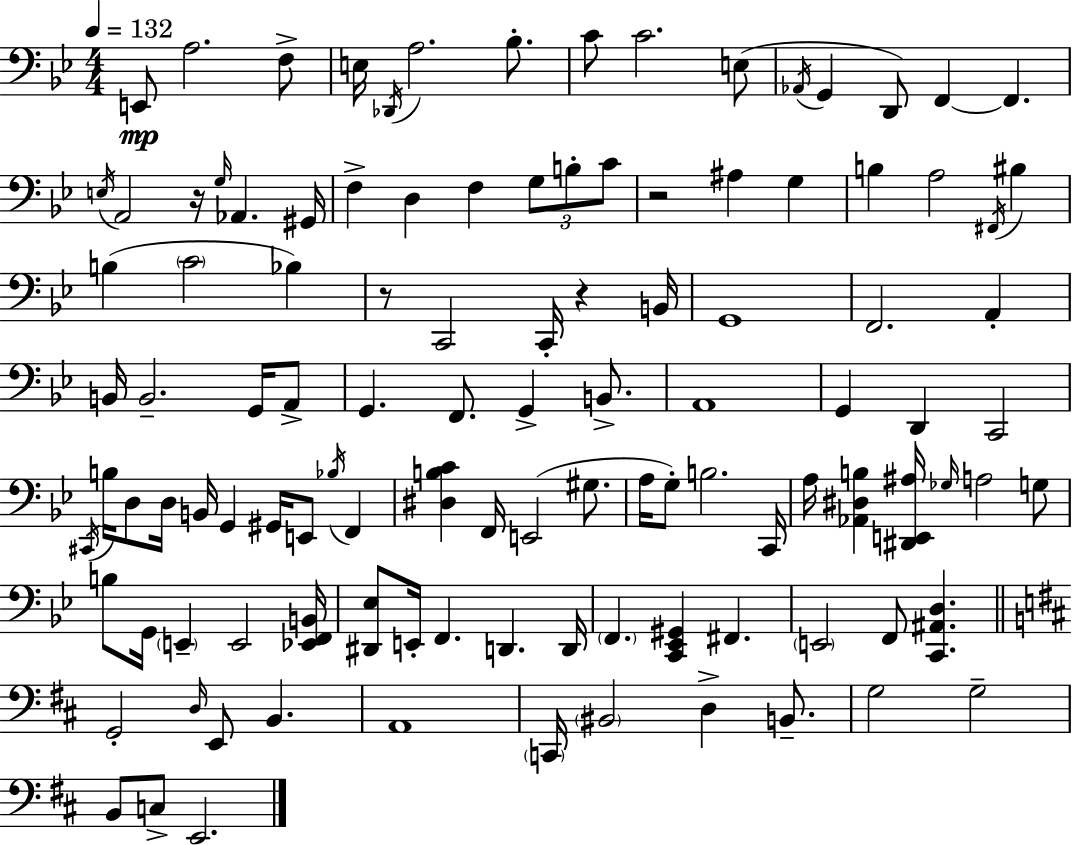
E2/e A3/h. F3/e E3/s {Db2/s} A3/h. Bb3/e. C4/e C4/h. E3/e {Ab2/s} G2/q D2/e F2/q F2/q. {E3/s} A2/h R/s {G3/s} Ab2/q. G#2/s F3/q D3/q F3/q 3(G3/e B3/e C4/e) R/h A#3/q G3/q B3/q A3/h {F#2/s} B#3/q B3/q C4/h Bb3/q R/e C2/h C2/s R/q B2/s G2/w F2/h. A2/q B2/s B2/h. G2/s A2/e G2/q. F2/e. G2/q B2/e. A2/w G2/q D2/q C2/h {C#2/s} B3/s D3/e D3/s B2/s G2/q G#2/s E2/e {Bb3/s} F2/q [D#3,B3,C4]/q F2/s E2/h G#3/e. A3/s G3/e B3/h. C2/s A3/s [Ab2,D#3,B3]/q [D#2,E2,A#3]/s {Gb3/s} A3/h G3/e B3/e G2/s E2/q E2/h [Eb2,F2,B2]/s [D#2,Eb3]/e E2/s F2/q. D2/q. D2/s F2/q. [C2,Eb2,G#2]/q F#2/q. E2/h F2/e [C2,A#2,D3]/q. G2/h {D3/s} E2/e B2/q. A2/w C2/s B#2/h D3/q B2/e. G3/h G3/h B2/e C3/e E2/h.